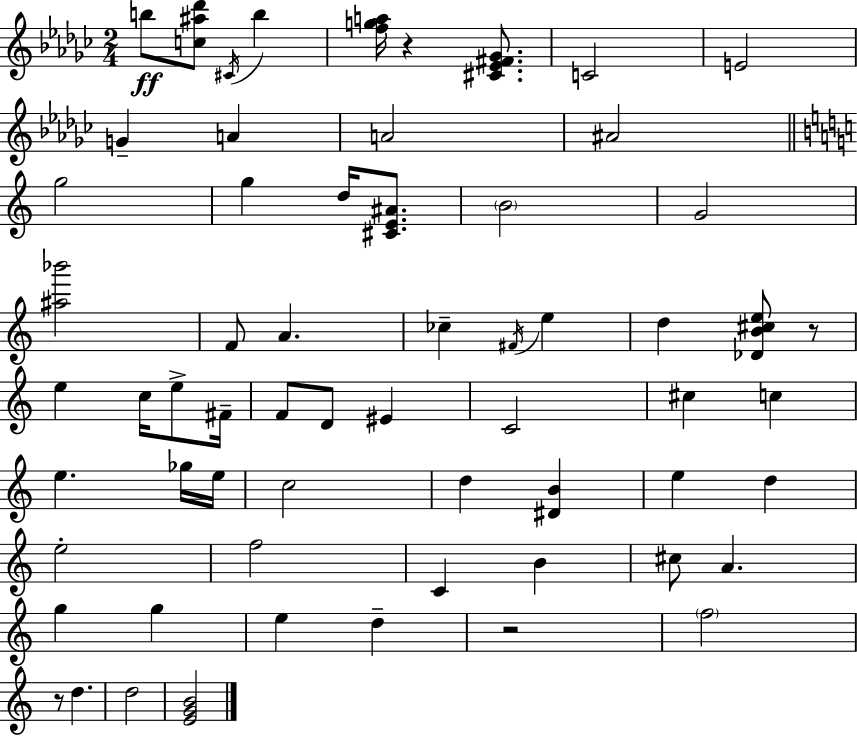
X:1
T:
M:2/4
L:1/8
K:Ebm
!ff!=b [=c^ad'] {/^C/2} =b2 | [f=g=a]/2 z2 [^CE^F_G]3/2 | =C4 | =E4 |
!tenuto!=G2 =A2 | =A4 | ^A4 ||
K:Am
g4 | g2 d/2 [^CE^A]3/2 | B4 | G4 |
[^a_b']4 | F A3 | !tenuto!_c2 {/^F/2} e2 | d2 [_DB^ce] z |
e2 c/2 !accent!e !tenuto!^F/2 | F D ^E2 | C4 | ^c2 =c2 |
e3 _g/2 e/2 | c4 | d2 [^DB]2 | e2 d2 |
.e4 | f4 | C2 B2 | ^c A3 |
g2 g2 | e2 !tenuto!d2 | z4 | f4 |
z d3 | d4 | [EGB]4 |]